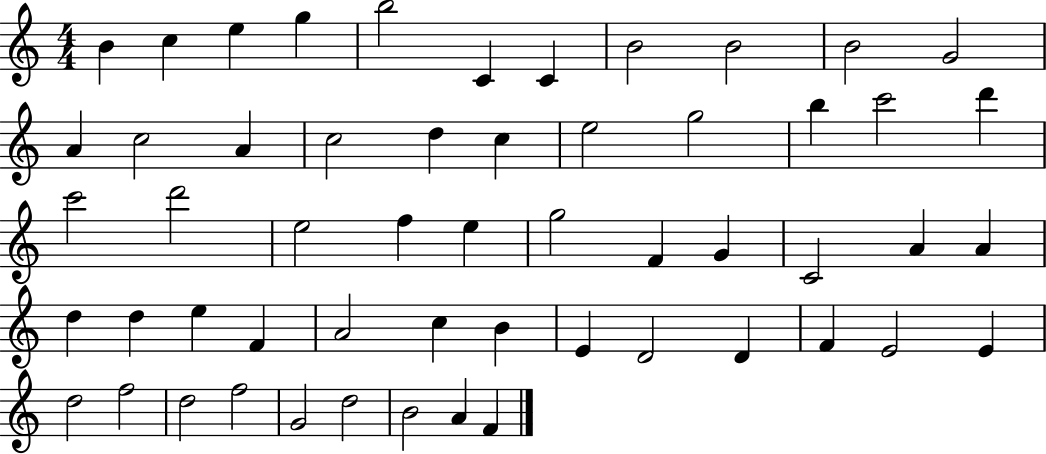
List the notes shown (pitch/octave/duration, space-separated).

B4/q C5/q E5/q G5/q B5/h C4/q C4/q B4/h B4/h B4/h G4/h A4/q C5/h A4/q C5/h D5/q C5/q E5/h G5/h B5/q C6/h D6/q C6/h D6/h E5/h F5/q E5/q G5/h F4/q G4/q C4/h A4/q A4/q D5/q D5/q E5/q F4/q A4/h C5/q B4/q E4/q D4/h D4/q F4/q E4/h E4/q D5/h F5/h D5/h F5/h G4/h D5/h B4/h A4/q F4/q